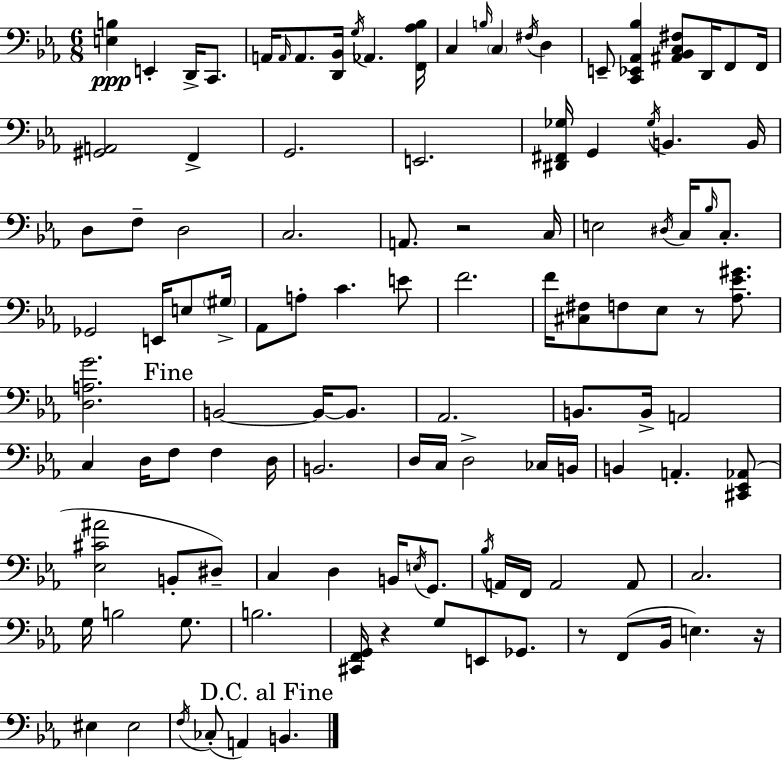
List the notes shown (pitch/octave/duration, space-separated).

[E3,B3]/q E2/q D2/s C2/e. A2/s {A2/s} A2/e. [D2,Bb2]/s {G3/s} Ab2/q. [F2,Ab3,Bb3]/s C3/q {B3/s} C3/q {F#3/s} D3/q E2/e [C2,Eb2,Ab2,Bb3]/q [A#2,Bb2,C3,F#3]/e D2/s F2/e F2/s [G#2,A2]/h F2/q G2/h. E2/h. [D#2,F#2,Gb3]/s G2/q {Gb3/s} B2/q. B2/s D3/e F3/e D3/h C3/h. A2/e. R/h C3/s E3/h {D#3/s} C3/s {Bb3/s} C3/e. Gb2/h E2/s E3/e G#3/s Ab2/e A3/e C4/q. E4/e F4/h. F4/s [C#3,F#3]/e F3/e Eb3/e R/e [Ab3,Eb4,G#4]/e. [D3,A3,G4]/h. B2/h B2/s B2/e. Ab2/h. B2/e. B2/s A2/h C3/q D3/s F3/e F3/q D3/s B2/h. D3/s C3/s D3/h Cb3/s B2/s B2/q A2/q. [C#2,Eb2,Ab2]/e [Eb3,C#4,A#4]/h B2/e D#3/e C3/q D3/q B2/s {E3/s} G2/e. {Bb3/s} A2/s F2/s A2/h A2/e C3/h. G3/s B3/h G3/e. B3/h. [C#2,F2,G2]/s R/q G3/e E2/e Gb2/e. R/e F2/e Bb2/s E3/q. R/s E#3/q E#3/h {F3/s} Cb3/e A2/q B2/q.